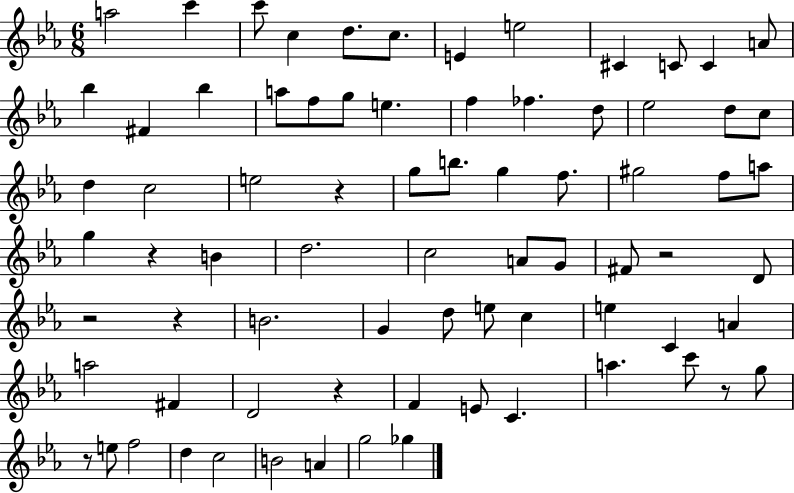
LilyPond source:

{
  \clef treble
  \numericTimeSignature
  \time 6/8
  \key ees \major
  a''2 c'''4 | c'''8 c''4 d''8. c''8. | e'4 e''2 | cis'4 c'8 c'4 a'8 | \break bes''4 fis'4 bes''4 | a''8 f''8 g''8 e''4. | f''4 fes''4. d''8 | ees''2 d''8 c''8 | \break d''4 c''2 | e''2 r4 | g''8 b''8. g''4 f''8. | gis''2 f''8 a''8 | \break g''4 r4 b'4 | d''2. | c''2 a'8 g'8 | fis'8 r2 d'8 | \break r2 r4 | b'2. | g'4 d''8 e''8 c''4 | e''4 c'4 a'4 | \break a''2 fis'4 | d'2 r4 | f'4 e'8 c'4. | a''4. c'''8 r8 g''8 | \break r8 e''8 f''2 | d''4 c''2 | b'2 a'4 | g''2 ges''4 | \break \bar "|."
}